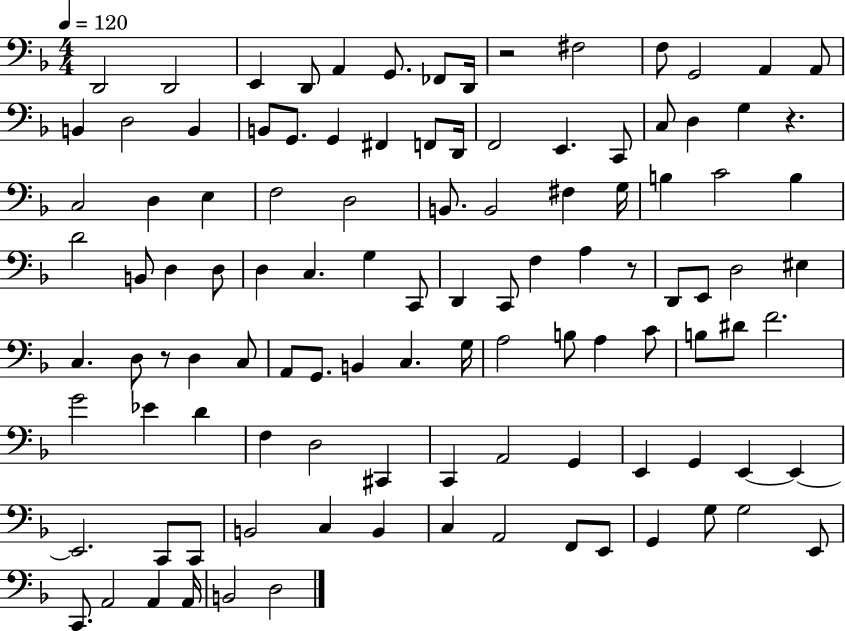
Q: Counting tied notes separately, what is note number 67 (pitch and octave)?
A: B3